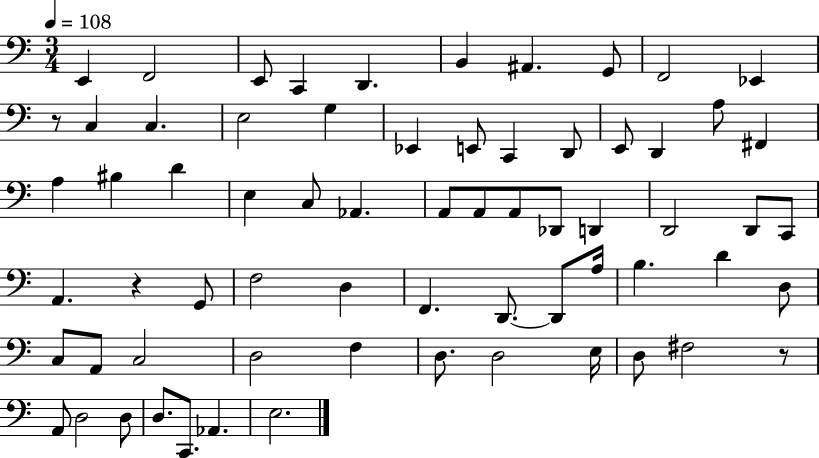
X:1
T:
M:3/4
L:1/8
Q:1/4=108
K:C clef=bass
E,,2 F,,4 | E,, C,,2 D,,3 | B,,2 ^A,,3 G,, | F,,4 _E,,2 |
z C,2 C,3 | E,4 G,2 | _E,,2 =E,, C,,2 D,, | E,, D,,2 A, ^F,,2 |
A,2 ^B,2 D2 | E,2 C, _A,,3 | A,, A,, A,, _D,, =D,,2 | D,,4 D,, C,, |
A,,3 z2 G,, | F,4 D,2 | F,,3 D,,3/2- D,, A,/2 | B,3 D2 D, |
C, A,, C,4 | D,4 F,2 | D,3/2 D,4 E,/2 | D, ^F,4 z |
A,, D,4 D, | D,3/2 C,,3/2 _A,,3 | E,6 |]